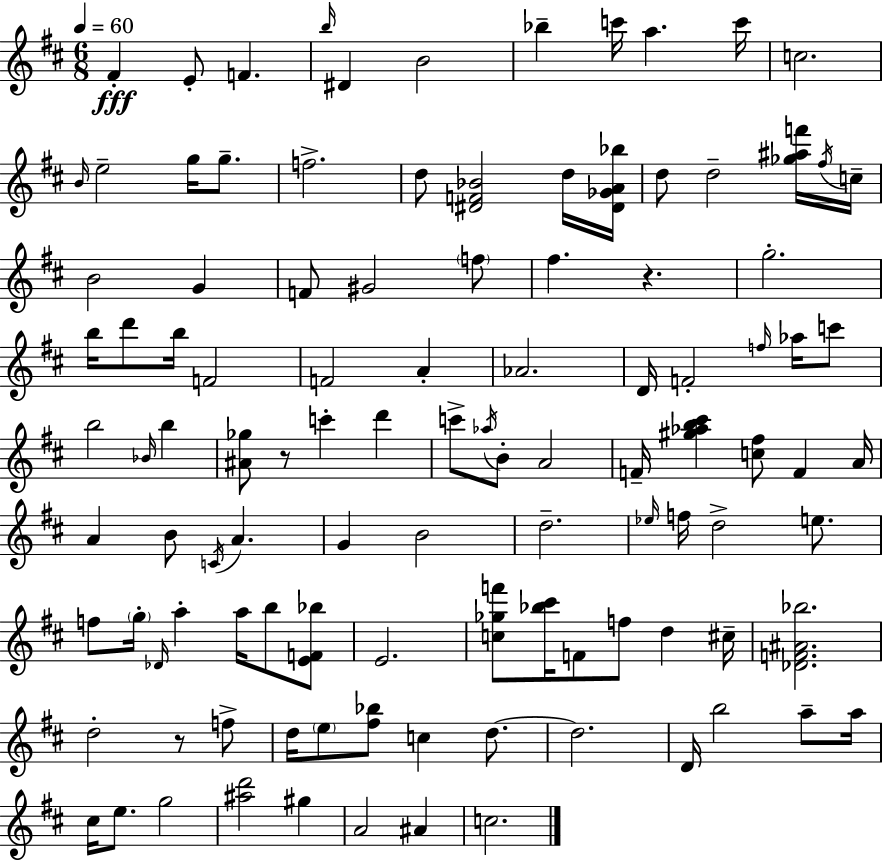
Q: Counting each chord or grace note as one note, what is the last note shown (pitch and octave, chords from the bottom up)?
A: C5